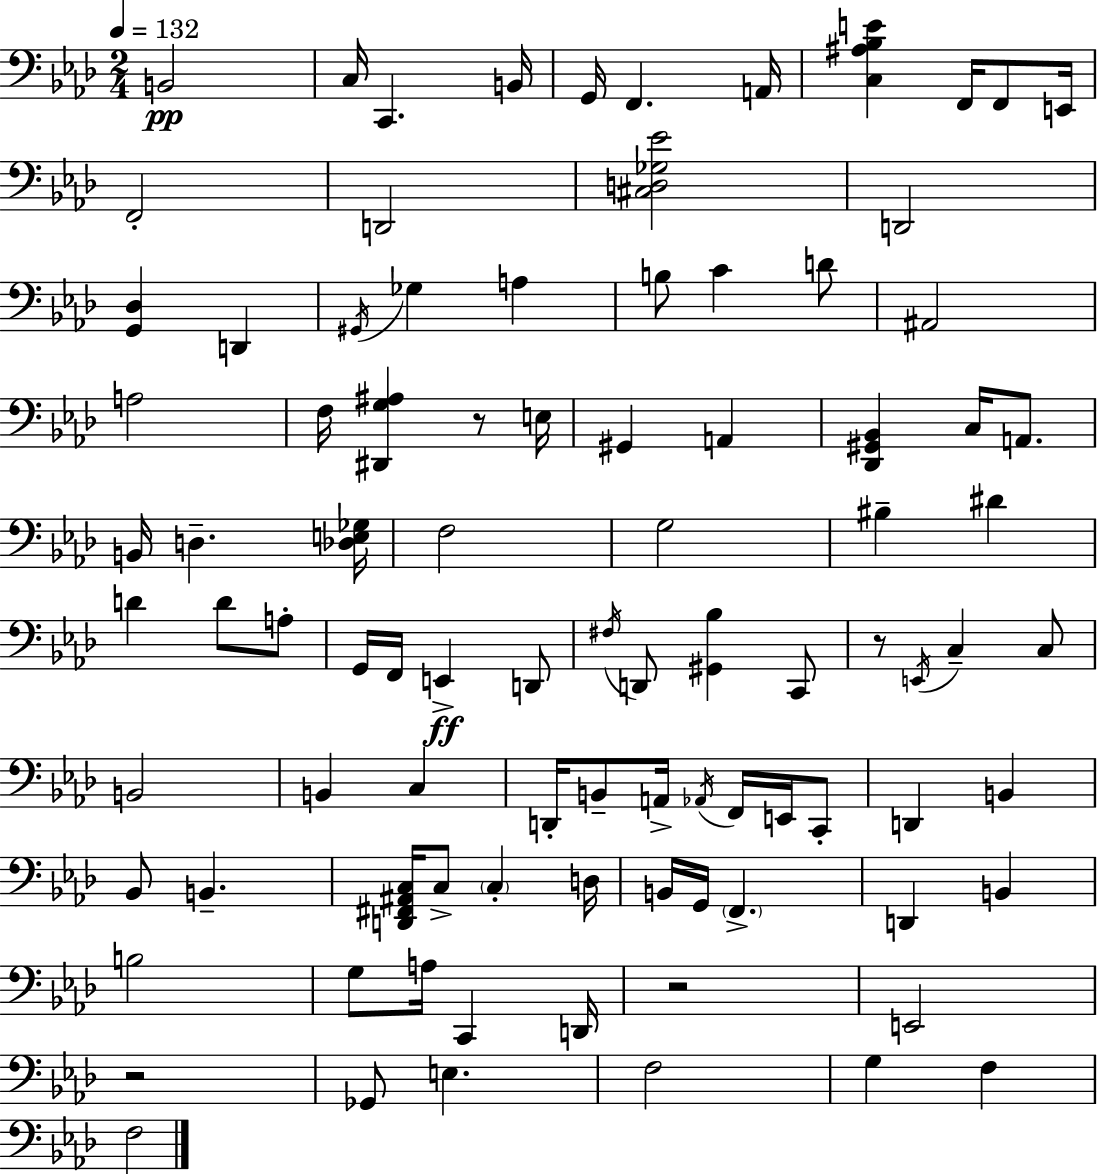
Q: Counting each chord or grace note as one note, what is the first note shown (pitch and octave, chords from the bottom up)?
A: B2